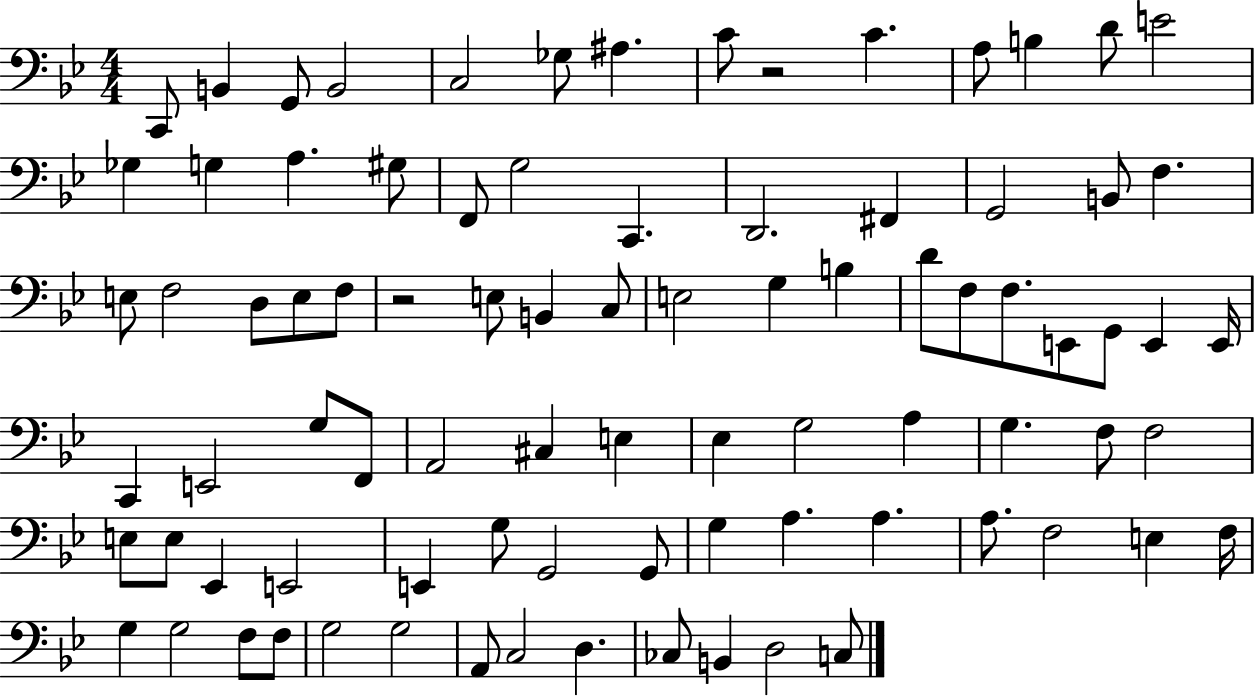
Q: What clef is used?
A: bass